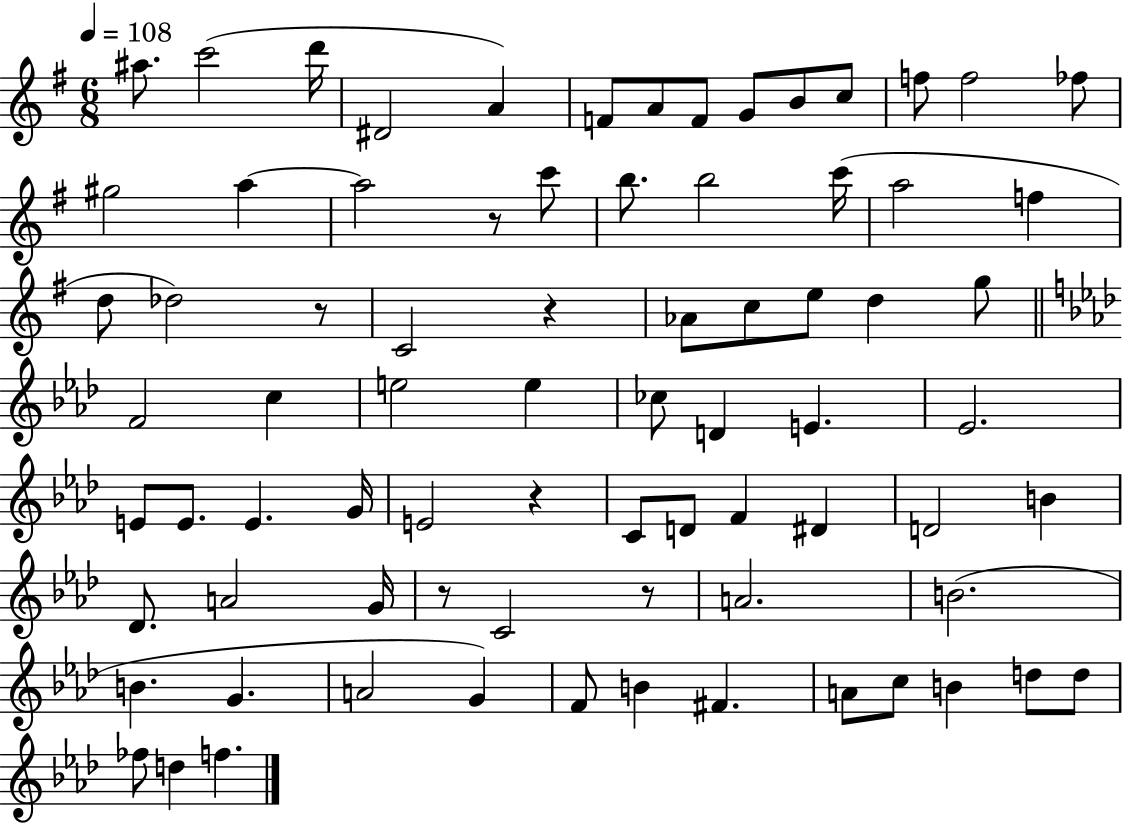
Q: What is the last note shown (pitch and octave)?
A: F5